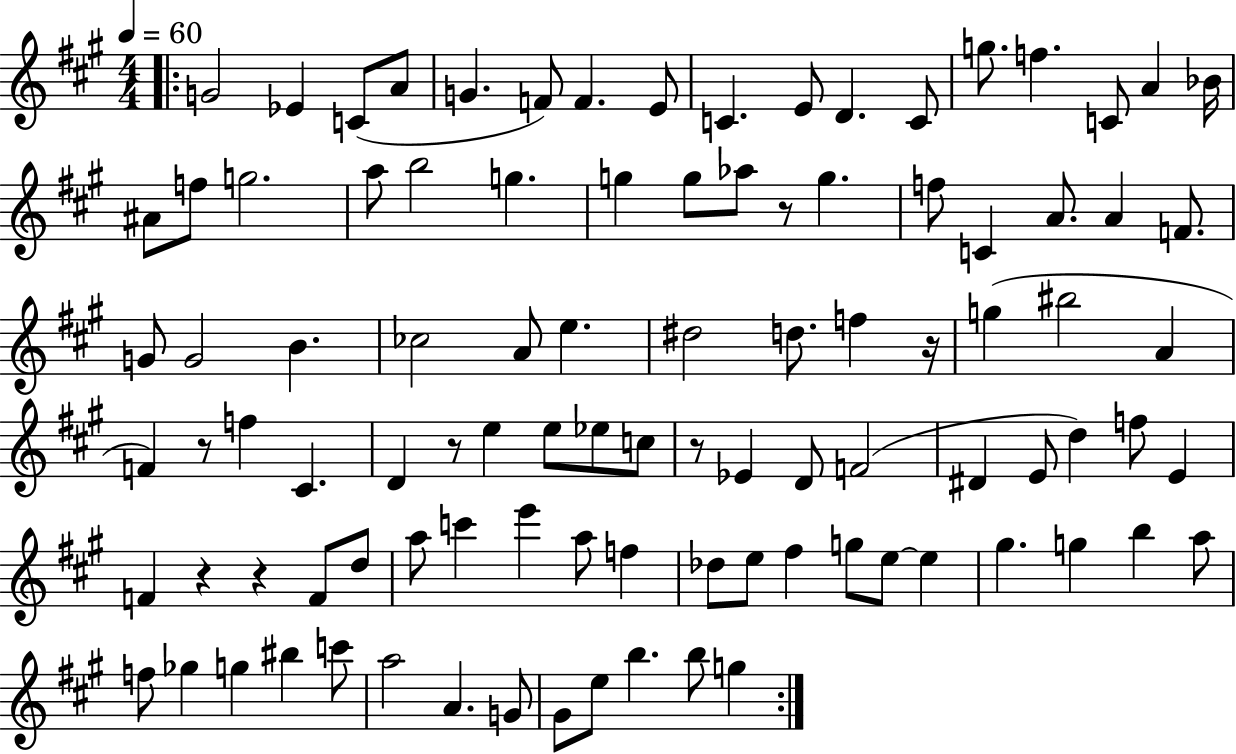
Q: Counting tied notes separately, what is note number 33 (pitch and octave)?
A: G4